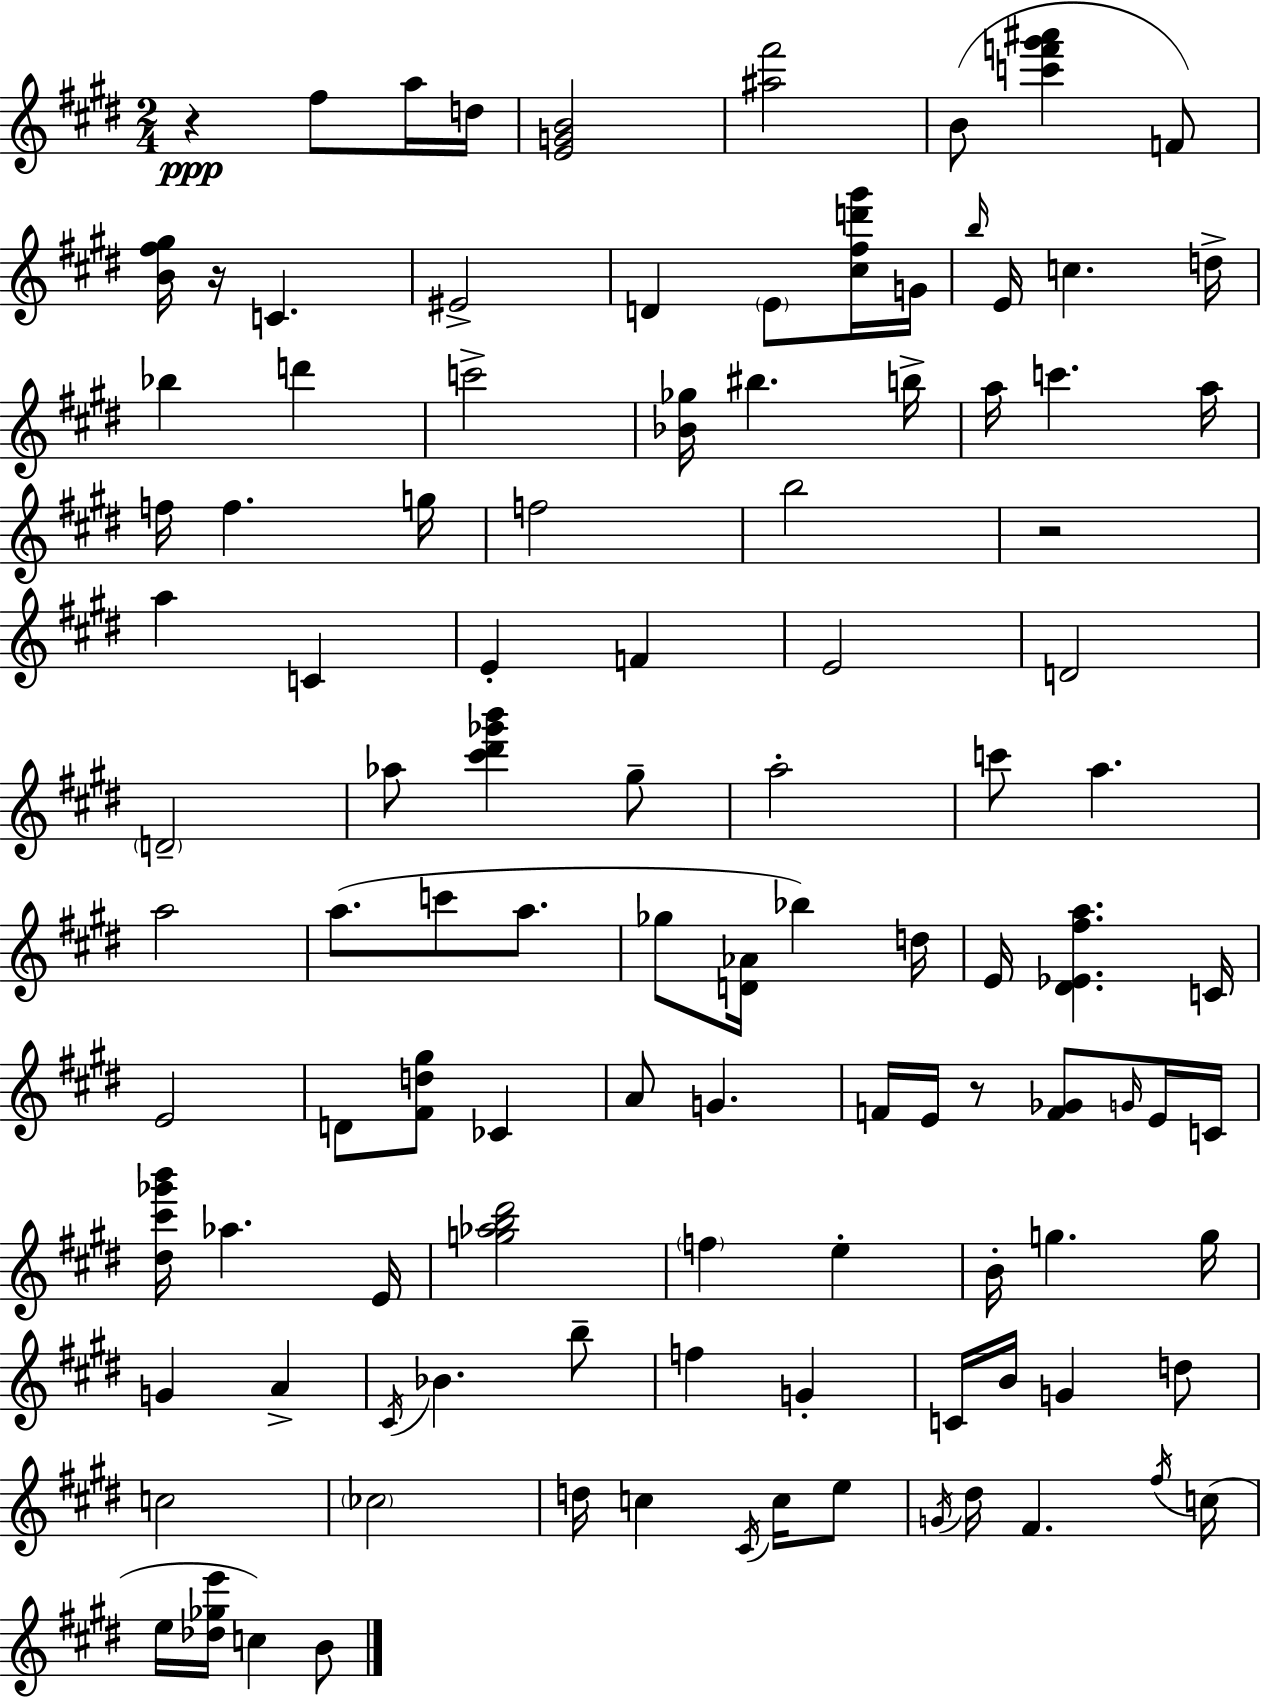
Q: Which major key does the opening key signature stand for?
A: E major